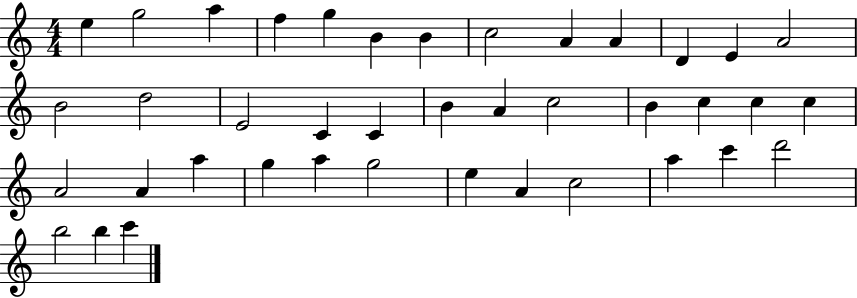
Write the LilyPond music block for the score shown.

{
  \clef treble
  \numericTimeSignature
  \time 4/4
  \key c \major
  e''4 g''2 a''4 | f''4 g''4 b'4 b'4 | c''2 a'4 a'4 | d'4 e'4 a'2 | \break b'2 d''2 | e'2 c'4 c'4 | b'4 a'4 c''2 | b'4 c''4 c''4 c''4 | \break a'2 a'4 a''4 | g''4 a''4 g''2 | e''4 a'4 c''2 | a''4 c'''4 d'''2 | \break b''2 b''4 c'''4 | \bar "|."
}